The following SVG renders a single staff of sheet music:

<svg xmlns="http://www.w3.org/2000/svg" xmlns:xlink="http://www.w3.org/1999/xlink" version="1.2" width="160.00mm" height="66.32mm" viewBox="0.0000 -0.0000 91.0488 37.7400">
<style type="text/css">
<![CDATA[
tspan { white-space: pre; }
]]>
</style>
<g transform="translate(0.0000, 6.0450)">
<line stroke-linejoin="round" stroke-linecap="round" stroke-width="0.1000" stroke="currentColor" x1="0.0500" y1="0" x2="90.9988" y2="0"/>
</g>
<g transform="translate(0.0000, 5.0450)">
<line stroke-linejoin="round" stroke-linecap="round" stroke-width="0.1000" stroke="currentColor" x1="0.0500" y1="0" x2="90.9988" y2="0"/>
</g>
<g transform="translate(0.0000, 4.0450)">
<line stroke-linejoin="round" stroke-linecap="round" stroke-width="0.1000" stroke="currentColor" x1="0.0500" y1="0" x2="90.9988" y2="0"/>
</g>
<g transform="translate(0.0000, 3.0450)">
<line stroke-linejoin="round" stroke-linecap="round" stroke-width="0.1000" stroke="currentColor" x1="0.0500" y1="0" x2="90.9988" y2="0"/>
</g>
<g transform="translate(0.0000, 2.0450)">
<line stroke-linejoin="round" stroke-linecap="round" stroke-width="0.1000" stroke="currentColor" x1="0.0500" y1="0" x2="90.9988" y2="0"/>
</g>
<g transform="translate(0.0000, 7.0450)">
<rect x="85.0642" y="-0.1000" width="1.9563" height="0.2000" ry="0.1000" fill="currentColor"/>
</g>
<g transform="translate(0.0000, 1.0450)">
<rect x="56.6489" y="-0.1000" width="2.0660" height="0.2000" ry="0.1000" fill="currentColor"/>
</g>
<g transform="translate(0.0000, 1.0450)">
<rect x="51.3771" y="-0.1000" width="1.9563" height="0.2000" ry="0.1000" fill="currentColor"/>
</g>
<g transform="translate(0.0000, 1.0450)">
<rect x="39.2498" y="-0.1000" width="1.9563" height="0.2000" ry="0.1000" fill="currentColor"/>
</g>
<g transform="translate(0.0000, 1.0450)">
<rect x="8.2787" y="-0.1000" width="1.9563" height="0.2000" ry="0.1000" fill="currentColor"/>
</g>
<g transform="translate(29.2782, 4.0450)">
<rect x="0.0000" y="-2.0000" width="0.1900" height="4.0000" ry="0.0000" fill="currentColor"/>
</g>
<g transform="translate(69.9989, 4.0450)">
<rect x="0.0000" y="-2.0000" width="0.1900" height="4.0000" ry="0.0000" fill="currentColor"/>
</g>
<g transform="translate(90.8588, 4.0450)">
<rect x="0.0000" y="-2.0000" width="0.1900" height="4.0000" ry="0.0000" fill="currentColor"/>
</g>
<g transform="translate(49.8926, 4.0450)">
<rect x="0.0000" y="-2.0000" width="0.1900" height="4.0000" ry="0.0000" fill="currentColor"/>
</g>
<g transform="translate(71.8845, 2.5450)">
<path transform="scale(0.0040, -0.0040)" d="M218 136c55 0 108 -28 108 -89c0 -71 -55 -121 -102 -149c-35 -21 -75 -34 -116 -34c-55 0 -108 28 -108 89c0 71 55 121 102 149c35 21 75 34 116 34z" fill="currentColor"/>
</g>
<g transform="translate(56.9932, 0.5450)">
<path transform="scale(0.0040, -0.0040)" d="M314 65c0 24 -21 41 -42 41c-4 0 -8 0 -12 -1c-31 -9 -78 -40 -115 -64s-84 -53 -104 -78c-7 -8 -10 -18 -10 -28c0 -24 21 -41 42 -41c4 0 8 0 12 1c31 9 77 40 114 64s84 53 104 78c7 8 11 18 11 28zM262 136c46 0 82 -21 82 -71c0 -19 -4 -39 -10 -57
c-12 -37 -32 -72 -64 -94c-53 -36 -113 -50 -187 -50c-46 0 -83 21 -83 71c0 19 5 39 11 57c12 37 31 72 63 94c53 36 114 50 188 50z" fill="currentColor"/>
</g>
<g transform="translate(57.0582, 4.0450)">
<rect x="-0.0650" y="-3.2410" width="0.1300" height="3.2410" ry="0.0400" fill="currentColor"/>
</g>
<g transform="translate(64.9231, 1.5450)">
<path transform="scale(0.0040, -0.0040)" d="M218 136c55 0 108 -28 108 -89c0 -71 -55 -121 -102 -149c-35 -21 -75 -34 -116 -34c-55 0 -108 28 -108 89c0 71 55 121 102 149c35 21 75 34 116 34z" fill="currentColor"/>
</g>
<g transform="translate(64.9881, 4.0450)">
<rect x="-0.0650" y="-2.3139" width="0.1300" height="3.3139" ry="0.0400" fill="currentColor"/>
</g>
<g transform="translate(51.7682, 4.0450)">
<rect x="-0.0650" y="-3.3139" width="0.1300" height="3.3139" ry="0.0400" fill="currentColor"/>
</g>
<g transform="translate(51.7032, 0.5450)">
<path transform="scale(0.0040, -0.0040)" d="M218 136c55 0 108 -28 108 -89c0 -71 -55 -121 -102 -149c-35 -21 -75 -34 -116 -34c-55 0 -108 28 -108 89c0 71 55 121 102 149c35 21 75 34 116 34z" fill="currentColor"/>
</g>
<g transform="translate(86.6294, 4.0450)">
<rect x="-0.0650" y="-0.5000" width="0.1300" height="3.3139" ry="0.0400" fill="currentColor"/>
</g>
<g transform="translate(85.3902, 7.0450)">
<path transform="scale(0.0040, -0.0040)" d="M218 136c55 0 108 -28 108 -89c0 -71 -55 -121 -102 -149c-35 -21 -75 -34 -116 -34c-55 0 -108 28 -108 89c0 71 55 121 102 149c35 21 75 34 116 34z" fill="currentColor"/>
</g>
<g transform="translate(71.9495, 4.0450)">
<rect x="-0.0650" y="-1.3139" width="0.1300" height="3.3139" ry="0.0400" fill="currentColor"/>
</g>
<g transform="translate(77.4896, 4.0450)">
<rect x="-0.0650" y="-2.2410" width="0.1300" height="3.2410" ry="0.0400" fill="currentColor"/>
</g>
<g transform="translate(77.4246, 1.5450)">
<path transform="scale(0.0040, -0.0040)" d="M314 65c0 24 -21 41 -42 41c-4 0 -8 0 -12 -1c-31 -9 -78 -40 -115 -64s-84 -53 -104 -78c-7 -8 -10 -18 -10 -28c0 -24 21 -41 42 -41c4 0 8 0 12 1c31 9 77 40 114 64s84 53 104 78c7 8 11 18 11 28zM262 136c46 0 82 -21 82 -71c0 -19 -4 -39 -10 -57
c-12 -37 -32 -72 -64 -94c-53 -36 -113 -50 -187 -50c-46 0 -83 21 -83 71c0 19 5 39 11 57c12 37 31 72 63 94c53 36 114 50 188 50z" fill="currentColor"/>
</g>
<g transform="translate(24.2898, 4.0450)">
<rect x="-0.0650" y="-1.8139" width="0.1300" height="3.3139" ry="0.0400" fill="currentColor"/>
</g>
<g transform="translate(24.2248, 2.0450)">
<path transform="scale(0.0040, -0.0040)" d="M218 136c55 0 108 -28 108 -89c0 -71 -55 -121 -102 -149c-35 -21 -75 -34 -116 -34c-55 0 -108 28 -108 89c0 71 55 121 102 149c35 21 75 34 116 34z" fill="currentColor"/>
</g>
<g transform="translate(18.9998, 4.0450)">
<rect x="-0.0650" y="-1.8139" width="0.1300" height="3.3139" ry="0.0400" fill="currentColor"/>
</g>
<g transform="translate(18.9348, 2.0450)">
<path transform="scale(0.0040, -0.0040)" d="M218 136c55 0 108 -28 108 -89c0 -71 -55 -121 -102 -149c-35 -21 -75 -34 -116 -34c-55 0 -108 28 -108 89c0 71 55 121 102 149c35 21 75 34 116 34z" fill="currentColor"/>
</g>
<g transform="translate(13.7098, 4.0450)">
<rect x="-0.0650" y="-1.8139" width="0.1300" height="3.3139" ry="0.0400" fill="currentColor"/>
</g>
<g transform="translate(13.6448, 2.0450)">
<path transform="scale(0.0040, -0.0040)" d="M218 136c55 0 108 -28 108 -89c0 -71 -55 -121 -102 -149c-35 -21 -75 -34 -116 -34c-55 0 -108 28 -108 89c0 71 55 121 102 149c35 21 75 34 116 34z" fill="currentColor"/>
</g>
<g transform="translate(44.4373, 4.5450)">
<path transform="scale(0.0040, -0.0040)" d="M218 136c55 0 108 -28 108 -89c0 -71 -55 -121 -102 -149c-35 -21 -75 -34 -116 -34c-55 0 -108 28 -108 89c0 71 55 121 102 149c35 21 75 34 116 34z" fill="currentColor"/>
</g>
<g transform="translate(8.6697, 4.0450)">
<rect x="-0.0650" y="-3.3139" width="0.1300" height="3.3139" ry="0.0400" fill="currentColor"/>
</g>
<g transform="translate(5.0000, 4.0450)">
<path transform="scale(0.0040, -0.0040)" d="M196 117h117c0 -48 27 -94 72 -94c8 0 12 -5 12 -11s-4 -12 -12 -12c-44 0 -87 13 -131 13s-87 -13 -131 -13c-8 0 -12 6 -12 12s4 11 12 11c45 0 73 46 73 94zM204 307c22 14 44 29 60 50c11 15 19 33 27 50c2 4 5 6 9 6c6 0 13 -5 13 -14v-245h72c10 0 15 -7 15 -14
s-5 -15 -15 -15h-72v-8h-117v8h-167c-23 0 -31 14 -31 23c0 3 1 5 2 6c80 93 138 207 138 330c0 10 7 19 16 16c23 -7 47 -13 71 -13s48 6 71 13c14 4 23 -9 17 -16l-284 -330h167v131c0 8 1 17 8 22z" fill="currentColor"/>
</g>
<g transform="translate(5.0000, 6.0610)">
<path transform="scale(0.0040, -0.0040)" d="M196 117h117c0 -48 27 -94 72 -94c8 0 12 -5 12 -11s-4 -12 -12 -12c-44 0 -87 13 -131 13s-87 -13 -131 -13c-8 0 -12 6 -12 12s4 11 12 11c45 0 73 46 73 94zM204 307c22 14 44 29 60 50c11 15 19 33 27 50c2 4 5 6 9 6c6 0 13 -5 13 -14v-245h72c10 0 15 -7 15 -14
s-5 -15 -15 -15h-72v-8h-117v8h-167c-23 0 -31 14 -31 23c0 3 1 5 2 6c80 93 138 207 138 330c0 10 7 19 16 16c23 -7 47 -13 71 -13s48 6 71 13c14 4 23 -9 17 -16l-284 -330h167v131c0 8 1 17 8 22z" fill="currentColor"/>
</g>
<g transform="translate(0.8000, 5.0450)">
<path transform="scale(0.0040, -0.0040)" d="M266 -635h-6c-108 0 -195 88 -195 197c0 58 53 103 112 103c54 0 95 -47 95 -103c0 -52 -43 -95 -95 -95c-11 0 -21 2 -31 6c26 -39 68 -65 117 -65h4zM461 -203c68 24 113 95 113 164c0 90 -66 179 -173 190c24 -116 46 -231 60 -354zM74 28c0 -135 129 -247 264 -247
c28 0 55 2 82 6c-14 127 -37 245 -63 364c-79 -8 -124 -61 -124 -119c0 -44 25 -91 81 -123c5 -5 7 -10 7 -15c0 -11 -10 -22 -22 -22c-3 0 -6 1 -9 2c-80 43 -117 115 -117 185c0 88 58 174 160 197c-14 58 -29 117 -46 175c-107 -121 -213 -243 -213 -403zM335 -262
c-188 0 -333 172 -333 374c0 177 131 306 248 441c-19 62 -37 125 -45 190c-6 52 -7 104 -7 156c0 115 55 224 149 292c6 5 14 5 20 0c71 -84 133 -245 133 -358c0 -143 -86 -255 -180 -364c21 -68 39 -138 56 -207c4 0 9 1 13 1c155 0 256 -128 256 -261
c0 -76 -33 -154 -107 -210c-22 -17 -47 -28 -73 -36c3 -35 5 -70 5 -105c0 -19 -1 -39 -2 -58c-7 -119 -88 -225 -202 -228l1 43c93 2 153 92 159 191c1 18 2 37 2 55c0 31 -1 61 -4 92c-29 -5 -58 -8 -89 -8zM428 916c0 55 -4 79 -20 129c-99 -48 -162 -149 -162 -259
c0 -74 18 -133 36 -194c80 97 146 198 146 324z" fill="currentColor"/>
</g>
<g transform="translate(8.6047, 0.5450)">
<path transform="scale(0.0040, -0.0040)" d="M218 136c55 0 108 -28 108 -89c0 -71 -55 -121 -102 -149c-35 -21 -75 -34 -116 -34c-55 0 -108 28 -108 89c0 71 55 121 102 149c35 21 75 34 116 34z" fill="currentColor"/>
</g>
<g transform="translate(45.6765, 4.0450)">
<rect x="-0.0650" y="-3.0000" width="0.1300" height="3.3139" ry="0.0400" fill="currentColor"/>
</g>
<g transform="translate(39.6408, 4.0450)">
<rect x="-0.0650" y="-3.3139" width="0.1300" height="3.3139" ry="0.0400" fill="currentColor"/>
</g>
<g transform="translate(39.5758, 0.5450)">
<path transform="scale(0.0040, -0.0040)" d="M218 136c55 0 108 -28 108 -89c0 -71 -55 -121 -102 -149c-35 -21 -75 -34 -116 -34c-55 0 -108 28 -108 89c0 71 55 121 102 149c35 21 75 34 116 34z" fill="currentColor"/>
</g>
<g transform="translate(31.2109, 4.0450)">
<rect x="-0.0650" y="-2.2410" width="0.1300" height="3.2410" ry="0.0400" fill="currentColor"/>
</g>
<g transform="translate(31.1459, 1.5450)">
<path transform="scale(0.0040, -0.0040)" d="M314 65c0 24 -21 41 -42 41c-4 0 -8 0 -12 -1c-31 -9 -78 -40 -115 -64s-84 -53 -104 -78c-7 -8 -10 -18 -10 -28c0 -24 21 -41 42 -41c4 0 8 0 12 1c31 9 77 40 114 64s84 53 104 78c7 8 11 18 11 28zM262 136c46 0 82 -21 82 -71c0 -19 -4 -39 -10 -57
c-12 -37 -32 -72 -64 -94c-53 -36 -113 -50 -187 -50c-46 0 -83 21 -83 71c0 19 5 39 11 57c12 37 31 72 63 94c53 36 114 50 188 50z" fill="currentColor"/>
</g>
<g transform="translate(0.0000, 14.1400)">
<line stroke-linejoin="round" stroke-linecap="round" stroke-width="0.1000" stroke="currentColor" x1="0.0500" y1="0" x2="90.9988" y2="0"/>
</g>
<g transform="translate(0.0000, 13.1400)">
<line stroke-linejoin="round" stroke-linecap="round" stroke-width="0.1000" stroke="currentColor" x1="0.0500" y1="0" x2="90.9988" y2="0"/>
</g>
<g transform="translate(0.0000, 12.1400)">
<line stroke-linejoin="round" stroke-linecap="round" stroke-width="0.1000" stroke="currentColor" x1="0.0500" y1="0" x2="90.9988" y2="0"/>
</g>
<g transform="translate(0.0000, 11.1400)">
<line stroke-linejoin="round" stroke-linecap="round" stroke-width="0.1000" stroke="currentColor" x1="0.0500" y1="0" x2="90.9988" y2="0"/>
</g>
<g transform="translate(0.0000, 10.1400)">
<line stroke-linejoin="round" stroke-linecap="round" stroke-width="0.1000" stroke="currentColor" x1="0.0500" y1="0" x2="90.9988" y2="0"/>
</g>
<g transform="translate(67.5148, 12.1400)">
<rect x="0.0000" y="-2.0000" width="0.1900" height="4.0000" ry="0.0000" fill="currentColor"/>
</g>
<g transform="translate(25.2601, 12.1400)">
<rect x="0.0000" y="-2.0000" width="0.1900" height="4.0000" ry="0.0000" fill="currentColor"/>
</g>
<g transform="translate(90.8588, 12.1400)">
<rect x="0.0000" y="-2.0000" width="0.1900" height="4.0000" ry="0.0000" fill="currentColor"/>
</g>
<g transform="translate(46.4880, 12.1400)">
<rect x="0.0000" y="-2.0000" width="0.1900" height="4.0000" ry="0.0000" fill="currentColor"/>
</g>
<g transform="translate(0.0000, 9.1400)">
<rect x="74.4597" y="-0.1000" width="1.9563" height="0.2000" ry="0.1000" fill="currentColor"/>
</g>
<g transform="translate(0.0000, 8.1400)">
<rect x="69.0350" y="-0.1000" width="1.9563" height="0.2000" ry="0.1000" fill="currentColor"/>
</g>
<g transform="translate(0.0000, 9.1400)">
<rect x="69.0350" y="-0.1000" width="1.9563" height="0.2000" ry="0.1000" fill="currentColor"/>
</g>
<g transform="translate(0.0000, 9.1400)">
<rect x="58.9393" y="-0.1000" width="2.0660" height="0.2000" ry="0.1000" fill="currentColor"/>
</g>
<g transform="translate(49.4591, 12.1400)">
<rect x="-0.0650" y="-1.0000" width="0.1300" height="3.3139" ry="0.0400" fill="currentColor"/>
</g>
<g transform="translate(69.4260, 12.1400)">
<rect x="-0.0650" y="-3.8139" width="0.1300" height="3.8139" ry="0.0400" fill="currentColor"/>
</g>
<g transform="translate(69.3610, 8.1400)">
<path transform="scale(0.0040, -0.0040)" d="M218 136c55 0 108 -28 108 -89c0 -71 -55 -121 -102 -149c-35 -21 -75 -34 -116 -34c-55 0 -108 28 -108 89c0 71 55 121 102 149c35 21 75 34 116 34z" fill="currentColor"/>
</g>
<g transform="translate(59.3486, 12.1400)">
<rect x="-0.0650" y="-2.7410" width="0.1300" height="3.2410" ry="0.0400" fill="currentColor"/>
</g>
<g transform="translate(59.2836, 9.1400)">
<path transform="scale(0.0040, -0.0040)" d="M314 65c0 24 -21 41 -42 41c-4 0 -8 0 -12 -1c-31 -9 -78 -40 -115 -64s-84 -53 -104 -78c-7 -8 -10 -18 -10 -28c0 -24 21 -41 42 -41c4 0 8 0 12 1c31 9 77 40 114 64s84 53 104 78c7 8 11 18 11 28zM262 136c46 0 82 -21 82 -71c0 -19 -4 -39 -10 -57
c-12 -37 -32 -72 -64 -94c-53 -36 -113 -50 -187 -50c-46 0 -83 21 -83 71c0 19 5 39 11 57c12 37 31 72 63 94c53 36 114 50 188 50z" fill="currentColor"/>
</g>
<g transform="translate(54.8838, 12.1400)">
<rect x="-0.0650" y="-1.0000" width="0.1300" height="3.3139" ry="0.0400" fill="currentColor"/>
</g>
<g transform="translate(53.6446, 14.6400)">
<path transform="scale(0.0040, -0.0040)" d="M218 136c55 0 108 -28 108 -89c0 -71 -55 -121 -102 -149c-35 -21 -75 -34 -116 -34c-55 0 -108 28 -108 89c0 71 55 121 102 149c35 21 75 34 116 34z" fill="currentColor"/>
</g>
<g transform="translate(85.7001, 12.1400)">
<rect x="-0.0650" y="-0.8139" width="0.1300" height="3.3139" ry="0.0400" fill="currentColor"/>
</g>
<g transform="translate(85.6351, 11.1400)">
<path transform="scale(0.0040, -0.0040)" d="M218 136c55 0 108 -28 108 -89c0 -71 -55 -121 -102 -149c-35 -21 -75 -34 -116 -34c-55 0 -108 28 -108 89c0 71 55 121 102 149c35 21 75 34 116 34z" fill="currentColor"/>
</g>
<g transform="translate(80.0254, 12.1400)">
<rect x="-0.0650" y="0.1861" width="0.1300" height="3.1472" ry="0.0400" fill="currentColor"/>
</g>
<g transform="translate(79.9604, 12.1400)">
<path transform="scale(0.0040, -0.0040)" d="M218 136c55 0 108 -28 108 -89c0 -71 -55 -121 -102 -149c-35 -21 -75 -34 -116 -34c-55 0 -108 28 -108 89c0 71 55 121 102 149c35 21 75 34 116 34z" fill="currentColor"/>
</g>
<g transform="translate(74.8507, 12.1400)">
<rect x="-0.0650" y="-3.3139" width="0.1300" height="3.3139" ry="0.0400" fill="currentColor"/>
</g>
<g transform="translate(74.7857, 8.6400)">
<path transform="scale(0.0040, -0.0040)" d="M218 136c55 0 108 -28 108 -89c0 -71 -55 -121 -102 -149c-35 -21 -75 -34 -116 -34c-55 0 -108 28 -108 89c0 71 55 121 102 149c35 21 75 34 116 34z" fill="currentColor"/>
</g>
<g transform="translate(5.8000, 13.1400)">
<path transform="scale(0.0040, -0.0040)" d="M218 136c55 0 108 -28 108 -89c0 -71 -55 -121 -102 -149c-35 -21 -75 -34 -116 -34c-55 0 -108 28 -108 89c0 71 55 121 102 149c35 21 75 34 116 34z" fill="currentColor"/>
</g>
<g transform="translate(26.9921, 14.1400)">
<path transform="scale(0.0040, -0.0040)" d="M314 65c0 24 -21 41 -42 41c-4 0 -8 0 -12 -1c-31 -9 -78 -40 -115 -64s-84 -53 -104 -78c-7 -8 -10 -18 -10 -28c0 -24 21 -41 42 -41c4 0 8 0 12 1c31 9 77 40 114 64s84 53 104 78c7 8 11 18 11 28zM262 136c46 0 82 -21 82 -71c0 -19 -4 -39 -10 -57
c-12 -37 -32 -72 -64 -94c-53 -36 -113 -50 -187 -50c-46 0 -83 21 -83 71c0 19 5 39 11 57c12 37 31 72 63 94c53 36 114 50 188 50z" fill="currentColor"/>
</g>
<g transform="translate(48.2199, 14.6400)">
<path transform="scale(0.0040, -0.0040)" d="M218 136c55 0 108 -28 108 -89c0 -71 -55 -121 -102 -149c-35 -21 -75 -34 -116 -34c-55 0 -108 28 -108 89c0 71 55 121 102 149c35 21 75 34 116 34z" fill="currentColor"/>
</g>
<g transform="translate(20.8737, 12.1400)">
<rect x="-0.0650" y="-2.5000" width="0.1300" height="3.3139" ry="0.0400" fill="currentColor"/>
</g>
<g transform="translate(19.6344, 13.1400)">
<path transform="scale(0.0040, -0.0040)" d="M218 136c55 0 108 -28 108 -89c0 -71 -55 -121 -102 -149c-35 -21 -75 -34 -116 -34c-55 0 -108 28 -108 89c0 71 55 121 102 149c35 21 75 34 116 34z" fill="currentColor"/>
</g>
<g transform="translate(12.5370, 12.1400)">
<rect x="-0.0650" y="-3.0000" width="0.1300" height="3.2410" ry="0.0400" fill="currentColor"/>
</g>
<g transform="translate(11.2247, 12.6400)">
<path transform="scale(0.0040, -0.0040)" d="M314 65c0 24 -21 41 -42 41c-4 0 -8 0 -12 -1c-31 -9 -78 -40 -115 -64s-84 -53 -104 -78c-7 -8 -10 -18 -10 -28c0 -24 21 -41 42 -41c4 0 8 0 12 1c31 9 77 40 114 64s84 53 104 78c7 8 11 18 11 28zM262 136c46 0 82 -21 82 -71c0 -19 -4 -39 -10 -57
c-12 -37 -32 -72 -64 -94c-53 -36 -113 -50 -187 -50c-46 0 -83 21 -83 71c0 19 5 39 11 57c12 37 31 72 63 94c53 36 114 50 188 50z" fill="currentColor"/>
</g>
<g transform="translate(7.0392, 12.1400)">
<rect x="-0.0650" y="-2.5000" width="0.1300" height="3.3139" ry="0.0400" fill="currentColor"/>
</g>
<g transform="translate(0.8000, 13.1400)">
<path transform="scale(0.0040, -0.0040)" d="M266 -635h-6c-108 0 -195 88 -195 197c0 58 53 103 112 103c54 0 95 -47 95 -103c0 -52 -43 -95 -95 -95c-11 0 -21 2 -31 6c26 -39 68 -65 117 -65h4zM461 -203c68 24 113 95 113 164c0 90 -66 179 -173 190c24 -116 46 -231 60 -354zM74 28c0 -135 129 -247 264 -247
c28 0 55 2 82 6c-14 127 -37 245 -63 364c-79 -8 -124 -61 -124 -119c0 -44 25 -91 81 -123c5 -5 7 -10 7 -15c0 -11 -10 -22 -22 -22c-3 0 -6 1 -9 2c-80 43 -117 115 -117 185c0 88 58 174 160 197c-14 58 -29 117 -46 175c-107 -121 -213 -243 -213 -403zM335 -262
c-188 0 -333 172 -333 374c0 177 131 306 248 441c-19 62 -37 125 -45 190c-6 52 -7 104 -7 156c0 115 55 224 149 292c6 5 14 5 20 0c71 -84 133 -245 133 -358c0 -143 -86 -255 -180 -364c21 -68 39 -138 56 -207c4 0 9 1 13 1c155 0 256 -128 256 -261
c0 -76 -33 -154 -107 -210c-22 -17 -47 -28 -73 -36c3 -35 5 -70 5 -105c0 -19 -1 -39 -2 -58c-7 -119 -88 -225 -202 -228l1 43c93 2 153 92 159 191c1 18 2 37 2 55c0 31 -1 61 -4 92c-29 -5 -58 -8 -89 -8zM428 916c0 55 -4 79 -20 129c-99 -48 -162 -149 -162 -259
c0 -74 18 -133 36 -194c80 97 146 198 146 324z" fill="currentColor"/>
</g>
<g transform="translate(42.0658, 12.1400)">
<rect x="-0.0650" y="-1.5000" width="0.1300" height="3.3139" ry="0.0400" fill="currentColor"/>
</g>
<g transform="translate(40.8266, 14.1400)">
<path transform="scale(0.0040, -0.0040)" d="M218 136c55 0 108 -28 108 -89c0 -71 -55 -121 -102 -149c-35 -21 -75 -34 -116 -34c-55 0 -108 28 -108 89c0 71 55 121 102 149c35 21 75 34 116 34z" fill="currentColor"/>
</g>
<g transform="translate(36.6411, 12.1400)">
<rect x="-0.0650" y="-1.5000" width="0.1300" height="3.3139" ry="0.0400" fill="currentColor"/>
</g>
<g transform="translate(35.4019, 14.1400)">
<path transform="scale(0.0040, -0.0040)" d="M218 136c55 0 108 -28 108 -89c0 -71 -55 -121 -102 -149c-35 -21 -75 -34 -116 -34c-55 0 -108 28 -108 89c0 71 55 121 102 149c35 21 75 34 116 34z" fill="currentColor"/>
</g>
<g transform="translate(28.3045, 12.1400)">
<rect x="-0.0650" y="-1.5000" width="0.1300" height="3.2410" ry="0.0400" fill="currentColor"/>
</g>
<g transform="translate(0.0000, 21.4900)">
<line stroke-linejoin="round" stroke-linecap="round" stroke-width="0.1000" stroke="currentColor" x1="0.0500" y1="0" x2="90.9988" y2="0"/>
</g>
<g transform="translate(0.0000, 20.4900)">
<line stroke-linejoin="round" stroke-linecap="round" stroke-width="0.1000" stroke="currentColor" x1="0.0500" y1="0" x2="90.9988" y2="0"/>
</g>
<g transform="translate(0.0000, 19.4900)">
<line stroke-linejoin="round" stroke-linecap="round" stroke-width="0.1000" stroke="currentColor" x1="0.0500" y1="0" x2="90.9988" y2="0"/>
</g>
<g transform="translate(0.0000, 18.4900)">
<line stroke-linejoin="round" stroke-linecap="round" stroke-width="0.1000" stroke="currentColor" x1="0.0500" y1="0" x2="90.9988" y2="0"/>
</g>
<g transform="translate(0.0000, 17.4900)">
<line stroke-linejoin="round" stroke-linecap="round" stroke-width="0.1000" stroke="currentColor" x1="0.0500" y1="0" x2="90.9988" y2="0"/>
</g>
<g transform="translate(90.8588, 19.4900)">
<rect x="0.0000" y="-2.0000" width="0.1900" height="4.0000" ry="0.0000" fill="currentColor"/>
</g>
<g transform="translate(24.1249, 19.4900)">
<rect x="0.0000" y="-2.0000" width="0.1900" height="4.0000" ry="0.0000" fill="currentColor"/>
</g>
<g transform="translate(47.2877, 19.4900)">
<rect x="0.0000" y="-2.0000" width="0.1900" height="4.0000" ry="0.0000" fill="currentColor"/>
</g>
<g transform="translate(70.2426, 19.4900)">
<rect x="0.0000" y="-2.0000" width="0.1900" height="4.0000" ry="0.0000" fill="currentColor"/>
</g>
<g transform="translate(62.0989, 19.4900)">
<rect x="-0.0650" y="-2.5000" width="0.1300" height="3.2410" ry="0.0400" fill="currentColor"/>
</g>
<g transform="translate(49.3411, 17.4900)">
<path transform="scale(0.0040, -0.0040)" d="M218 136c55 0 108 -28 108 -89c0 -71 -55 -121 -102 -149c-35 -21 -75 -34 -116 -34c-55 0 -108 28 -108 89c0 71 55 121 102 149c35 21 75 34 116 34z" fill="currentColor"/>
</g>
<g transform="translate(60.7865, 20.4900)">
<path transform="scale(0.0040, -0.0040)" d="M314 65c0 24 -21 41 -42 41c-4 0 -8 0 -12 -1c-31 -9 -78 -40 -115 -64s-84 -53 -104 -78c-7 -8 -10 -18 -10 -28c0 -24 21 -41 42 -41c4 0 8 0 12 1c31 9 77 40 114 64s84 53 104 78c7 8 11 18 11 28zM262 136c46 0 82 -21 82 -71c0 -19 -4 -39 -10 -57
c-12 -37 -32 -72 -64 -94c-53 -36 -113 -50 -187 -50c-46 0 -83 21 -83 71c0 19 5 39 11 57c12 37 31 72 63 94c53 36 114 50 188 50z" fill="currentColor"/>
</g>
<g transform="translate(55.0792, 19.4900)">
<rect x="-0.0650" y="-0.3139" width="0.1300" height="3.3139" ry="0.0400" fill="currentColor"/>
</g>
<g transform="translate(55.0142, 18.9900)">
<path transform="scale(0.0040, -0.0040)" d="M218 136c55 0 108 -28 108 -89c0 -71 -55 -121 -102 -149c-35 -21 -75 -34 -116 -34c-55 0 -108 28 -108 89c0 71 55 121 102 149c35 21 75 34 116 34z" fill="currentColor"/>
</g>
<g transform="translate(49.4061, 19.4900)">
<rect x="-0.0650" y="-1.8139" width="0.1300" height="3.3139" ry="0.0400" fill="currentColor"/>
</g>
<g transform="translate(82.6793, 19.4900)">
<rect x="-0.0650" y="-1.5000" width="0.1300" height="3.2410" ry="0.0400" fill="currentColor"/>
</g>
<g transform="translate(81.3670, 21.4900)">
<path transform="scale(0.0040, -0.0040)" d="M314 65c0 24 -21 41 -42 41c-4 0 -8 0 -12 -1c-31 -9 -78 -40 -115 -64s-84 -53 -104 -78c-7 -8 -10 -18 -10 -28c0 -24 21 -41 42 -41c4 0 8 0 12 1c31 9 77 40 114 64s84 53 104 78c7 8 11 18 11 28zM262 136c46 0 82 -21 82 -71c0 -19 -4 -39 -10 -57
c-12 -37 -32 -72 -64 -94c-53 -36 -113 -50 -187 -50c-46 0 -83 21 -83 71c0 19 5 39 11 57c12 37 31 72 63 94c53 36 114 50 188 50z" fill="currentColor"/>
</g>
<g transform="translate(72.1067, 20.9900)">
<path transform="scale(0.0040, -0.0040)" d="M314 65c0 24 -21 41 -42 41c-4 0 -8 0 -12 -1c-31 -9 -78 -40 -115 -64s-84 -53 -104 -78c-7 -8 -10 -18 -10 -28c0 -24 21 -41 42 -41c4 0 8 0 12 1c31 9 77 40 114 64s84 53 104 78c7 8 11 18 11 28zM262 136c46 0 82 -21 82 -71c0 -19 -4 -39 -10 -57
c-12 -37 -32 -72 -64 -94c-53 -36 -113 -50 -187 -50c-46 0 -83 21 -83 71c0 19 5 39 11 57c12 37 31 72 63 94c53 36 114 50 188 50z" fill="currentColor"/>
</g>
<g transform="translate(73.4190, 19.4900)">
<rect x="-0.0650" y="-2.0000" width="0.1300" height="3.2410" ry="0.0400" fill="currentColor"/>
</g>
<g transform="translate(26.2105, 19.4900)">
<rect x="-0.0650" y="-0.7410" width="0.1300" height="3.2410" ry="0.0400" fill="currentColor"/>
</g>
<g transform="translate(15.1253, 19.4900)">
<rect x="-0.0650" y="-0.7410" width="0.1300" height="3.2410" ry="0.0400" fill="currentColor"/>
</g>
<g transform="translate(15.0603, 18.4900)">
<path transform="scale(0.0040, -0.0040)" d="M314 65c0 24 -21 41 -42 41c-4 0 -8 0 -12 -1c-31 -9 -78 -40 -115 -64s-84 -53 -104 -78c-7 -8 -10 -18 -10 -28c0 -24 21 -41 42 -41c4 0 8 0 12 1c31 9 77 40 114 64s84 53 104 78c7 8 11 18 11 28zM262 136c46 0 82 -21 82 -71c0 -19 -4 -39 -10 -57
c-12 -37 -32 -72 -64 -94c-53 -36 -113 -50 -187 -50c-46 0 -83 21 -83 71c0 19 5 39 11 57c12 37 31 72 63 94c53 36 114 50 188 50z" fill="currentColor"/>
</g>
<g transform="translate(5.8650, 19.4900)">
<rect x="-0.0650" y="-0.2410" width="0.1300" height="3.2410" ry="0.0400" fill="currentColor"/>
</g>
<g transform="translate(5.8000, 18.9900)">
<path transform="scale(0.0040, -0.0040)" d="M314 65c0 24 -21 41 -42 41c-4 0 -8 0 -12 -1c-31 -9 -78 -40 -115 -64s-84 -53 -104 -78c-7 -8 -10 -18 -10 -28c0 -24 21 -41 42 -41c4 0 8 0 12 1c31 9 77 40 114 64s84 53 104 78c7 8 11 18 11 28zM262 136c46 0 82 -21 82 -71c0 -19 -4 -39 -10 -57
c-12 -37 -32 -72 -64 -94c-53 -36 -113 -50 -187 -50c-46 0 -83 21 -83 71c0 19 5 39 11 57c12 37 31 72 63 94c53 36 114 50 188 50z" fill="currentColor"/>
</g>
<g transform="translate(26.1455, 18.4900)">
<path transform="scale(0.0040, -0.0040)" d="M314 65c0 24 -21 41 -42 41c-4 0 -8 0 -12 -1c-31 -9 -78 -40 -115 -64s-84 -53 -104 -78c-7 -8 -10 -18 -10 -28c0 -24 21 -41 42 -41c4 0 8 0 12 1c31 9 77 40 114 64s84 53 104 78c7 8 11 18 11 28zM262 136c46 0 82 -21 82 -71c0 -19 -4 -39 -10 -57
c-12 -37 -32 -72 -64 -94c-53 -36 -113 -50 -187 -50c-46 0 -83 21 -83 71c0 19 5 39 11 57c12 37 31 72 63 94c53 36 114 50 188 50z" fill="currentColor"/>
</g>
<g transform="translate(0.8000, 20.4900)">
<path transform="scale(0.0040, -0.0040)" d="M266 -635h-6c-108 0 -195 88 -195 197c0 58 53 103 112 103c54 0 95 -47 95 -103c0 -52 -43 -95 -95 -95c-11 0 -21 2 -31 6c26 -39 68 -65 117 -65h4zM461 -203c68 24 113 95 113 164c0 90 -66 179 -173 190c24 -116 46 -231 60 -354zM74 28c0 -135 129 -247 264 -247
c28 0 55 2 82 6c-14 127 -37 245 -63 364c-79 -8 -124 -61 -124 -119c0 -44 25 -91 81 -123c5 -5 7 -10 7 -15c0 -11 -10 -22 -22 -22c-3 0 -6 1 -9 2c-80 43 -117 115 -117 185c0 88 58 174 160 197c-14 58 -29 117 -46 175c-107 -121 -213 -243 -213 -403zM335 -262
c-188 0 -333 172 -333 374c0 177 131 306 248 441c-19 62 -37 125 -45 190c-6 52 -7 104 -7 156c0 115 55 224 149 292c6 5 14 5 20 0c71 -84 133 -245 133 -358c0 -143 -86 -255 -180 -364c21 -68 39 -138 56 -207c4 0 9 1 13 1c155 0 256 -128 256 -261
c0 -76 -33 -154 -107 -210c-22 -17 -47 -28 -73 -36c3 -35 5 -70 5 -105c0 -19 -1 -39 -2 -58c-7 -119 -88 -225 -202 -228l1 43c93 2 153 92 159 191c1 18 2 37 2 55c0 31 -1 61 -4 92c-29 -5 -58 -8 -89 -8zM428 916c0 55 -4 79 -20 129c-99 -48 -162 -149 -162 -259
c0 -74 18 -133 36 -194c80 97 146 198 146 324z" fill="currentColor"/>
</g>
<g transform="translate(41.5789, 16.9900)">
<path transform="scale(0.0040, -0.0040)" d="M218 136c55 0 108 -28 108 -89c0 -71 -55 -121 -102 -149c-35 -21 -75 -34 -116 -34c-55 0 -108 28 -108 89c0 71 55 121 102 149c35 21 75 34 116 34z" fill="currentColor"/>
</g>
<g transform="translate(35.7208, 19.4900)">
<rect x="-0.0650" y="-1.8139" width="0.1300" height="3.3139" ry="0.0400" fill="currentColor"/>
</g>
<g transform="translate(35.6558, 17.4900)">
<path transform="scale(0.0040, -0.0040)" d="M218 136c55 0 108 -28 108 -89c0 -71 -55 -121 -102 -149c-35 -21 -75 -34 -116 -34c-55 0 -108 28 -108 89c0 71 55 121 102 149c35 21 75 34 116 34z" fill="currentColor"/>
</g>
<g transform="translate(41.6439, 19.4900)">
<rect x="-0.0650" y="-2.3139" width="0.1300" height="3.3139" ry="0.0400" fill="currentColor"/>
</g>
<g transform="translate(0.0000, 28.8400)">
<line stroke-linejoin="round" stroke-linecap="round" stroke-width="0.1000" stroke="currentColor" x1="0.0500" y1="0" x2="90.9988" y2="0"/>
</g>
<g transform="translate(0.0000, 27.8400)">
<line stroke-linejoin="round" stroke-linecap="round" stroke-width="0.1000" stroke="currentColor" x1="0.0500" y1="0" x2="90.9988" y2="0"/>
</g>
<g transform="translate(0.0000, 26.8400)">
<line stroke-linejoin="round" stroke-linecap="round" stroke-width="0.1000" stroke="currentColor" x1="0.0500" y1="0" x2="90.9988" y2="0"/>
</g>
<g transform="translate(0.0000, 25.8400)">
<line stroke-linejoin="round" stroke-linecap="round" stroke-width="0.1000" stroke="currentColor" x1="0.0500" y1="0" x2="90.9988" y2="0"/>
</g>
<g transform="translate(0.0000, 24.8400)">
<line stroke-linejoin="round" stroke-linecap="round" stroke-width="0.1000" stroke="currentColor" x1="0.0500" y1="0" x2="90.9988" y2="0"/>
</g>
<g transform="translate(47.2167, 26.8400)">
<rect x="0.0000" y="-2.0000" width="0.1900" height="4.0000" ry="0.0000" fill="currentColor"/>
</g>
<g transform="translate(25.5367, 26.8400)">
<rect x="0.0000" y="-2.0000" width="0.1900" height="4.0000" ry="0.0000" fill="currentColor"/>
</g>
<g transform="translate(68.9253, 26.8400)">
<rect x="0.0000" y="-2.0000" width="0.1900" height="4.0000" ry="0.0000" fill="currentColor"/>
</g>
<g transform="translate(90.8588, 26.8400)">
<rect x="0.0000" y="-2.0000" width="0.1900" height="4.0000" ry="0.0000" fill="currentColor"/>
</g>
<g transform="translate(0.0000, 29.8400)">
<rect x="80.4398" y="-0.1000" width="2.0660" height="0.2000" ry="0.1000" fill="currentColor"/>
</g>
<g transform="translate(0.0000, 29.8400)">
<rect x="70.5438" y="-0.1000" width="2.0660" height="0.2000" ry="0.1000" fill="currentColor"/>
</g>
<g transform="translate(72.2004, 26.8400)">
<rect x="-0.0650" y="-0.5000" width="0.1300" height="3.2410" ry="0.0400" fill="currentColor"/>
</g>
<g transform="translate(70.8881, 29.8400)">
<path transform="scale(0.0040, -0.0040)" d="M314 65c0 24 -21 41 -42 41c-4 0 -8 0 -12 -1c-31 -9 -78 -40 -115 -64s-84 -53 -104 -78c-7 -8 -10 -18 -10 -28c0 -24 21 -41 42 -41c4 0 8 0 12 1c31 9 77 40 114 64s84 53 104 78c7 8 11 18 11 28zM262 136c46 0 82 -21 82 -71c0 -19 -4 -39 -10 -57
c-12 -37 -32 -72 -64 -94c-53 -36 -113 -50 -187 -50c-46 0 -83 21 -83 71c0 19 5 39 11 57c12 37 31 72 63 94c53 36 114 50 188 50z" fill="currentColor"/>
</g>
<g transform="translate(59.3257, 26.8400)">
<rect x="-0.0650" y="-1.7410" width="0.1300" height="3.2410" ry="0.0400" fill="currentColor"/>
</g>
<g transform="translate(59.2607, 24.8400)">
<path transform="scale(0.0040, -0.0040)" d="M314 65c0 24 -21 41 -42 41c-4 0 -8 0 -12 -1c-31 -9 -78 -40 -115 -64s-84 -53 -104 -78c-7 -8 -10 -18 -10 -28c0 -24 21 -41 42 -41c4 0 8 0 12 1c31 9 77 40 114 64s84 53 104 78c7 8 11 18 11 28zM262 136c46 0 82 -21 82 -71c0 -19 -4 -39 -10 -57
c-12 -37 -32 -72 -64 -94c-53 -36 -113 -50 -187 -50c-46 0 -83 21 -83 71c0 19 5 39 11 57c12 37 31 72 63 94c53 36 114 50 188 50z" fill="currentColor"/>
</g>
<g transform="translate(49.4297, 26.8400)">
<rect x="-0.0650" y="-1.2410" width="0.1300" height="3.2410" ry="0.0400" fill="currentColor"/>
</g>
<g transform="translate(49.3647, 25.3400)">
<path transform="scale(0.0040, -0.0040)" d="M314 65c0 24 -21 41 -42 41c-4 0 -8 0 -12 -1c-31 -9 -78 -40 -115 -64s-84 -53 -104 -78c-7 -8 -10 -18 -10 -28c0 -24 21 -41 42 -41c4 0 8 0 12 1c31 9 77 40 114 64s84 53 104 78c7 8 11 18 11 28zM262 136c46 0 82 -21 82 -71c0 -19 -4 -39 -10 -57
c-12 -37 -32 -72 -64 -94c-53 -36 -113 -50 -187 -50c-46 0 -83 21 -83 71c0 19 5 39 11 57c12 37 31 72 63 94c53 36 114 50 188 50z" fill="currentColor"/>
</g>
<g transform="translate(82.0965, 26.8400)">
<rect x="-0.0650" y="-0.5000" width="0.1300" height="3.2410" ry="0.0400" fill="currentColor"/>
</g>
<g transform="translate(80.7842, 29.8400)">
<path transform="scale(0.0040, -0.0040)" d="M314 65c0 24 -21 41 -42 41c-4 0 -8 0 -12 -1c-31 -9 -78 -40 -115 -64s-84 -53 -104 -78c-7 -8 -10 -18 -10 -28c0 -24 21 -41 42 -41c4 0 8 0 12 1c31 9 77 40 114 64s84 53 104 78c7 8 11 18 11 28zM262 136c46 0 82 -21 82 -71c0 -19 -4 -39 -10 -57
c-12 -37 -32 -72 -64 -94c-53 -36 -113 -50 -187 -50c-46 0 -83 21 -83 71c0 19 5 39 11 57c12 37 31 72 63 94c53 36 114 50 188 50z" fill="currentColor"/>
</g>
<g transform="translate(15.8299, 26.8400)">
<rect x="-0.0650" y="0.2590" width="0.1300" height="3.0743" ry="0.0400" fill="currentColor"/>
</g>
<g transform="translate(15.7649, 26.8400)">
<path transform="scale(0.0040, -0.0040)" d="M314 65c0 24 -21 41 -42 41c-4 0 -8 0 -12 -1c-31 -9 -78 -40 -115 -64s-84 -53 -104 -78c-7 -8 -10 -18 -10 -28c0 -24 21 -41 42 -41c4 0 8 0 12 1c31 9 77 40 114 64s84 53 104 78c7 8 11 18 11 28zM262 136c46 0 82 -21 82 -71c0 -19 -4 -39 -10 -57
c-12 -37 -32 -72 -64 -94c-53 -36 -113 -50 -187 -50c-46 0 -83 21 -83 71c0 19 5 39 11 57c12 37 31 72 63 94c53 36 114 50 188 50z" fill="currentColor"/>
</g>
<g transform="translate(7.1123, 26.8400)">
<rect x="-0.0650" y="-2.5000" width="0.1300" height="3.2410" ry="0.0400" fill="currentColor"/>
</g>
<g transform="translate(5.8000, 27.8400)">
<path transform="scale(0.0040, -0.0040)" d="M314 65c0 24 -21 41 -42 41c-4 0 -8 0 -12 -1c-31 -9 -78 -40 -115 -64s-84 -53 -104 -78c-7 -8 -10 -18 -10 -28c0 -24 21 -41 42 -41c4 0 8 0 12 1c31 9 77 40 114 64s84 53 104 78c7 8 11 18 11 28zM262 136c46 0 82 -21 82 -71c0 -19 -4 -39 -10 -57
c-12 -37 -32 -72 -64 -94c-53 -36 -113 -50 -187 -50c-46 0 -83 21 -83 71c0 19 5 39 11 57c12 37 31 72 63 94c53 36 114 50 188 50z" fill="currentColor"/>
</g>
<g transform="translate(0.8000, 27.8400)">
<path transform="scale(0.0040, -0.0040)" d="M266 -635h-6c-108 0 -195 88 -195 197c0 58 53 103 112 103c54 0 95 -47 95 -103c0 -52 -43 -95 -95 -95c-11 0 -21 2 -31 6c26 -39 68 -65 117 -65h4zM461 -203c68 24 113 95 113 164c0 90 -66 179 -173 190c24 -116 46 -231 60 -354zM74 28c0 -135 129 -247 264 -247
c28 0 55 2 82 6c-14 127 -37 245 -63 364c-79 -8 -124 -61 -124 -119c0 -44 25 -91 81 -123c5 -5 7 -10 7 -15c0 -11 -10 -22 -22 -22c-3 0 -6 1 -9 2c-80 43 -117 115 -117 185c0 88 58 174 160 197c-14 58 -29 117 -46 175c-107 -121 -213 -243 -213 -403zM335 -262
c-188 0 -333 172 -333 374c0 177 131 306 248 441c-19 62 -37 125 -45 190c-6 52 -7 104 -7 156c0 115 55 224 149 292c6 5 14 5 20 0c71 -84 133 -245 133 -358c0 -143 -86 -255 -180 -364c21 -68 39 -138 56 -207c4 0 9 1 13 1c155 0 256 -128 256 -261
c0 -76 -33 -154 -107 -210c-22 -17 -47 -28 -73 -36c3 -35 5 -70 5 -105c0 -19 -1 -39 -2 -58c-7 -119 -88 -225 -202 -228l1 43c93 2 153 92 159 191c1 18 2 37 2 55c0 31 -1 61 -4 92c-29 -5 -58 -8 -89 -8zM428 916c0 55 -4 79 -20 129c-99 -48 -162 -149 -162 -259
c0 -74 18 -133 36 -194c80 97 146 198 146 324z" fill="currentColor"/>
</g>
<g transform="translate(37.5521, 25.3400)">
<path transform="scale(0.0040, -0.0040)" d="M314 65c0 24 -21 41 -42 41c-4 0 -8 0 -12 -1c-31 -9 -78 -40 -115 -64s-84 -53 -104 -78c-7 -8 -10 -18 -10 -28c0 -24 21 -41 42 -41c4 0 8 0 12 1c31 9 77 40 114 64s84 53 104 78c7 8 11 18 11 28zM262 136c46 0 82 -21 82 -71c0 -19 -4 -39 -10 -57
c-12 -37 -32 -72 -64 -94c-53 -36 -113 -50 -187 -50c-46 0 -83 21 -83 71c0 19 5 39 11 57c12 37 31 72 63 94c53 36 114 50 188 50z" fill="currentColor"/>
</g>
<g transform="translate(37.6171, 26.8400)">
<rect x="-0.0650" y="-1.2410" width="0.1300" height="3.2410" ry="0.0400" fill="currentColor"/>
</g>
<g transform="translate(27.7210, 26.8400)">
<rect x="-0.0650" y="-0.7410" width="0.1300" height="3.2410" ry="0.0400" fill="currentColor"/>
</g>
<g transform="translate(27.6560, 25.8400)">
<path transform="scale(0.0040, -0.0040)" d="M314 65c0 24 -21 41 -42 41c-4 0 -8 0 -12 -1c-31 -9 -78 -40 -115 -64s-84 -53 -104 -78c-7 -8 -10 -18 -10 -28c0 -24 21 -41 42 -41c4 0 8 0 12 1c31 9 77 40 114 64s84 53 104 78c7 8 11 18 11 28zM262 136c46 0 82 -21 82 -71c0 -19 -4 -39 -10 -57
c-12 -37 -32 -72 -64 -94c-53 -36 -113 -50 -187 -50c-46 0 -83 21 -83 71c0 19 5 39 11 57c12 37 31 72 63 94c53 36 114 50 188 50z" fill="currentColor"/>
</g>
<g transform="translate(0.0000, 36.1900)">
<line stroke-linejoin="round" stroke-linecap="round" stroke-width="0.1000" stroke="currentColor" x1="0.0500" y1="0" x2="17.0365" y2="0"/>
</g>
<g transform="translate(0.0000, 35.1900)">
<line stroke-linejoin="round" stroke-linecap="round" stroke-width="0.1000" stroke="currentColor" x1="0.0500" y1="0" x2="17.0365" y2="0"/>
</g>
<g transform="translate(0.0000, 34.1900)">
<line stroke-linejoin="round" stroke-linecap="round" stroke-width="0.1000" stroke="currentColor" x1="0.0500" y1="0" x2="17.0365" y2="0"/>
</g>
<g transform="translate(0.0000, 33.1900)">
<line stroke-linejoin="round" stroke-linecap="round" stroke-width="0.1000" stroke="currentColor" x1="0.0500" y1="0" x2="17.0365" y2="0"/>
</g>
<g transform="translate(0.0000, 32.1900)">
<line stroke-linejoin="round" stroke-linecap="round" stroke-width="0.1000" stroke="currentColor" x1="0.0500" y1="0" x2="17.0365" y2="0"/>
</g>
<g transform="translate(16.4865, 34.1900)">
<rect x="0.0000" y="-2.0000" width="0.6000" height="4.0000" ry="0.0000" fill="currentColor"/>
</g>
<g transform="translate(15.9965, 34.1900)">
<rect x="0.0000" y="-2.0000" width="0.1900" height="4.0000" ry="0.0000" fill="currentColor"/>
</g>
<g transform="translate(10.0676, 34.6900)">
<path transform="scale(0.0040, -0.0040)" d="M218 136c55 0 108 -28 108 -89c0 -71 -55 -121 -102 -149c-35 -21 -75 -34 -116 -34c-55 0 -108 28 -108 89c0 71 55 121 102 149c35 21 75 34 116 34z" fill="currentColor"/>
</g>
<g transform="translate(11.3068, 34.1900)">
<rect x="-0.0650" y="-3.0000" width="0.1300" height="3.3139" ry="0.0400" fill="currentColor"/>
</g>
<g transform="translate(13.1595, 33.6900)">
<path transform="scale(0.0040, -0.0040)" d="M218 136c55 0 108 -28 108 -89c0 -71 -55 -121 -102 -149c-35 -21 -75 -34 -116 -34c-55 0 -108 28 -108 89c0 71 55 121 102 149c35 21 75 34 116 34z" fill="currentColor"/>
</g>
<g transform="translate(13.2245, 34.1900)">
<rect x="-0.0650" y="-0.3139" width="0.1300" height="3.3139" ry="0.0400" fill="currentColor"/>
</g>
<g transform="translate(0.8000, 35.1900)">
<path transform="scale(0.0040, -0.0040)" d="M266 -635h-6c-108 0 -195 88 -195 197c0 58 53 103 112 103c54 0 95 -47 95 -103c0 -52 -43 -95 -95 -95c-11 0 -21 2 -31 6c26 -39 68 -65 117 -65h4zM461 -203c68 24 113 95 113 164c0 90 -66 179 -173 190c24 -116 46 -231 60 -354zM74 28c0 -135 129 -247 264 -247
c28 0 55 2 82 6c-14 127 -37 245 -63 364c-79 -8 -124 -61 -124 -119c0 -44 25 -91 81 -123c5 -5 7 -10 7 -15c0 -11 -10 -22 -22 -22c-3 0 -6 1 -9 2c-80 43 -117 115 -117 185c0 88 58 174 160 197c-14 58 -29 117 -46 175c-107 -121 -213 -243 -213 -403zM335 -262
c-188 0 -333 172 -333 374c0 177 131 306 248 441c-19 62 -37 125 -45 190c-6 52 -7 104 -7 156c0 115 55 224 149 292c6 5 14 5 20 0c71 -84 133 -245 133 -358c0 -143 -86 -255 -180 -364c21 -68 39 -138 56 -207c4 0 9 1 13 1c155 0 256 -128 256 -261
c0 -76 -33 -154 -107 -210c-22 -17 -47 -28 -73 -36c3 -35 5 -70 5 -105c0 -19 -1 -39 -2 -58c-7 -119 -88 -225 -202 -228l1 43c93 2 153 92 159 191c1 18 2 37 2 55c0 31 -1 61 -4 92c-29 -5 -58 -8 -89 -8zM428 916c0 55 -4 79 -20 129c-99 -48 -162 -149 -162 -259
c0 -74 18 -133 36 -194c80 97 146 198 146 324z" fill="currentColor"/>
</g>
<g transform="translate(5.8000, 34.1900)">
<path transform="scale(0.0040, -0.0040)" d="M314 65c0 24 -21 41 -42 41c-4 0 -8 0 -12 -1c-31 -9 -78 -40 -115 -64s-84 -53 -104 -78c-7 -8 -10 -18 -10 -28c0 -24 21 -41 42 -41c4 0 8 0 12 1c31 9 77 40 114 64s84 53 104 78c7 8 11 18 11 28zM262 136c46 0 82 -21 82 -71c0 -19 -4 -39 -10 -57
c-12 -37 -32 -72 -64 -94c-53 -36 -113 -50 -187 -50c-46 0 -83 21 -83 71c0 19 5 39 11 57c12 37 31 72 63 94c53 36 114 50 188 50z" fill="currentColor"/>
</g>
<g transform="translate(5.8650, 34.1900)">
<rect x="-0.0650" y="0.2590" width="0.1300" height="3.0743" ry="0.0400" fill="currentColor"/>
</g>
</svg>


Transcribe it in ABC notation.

X:1
T:
M:4/4
L:1/8
K:C
b2 f2 f2 f2 | g4 b2 A2 | b2 b4 g2 | e2 g4 C2 |
G2 A4 G2 | E4 E2 E2 | D2 D2 a4 | c'2 b2 B2 d2 |
c4 d4 | d4 f2 g2 | f2 c2 G4 | F4 E4 |
G4 B4 | d4 e4 | e4 f4 | C4 C4 |
B4 A2 c2 |]